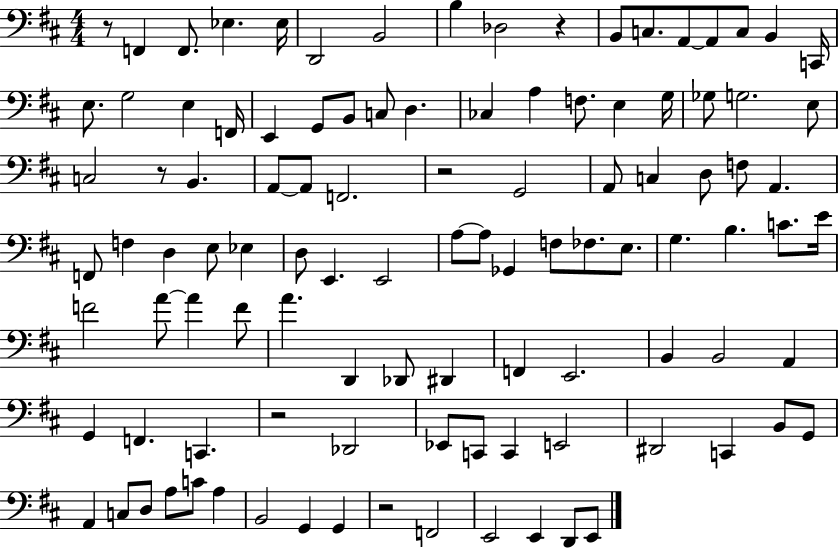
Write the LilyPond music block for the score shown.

{
  \clef bass
  \numericTimeSignature
  \time 4/4
  \key d \major
  r8 f,4 f,8. ees4. ees16 | d,2 b,2 | b4 des2 r4 | b,8 c8. a,8~ a,8 c8 b,4 c,16 | \break e8. g2 e4 f,16 | e,4 g,8 b,8 c8 d4. | ces4 a4 f8. e4 g16 | ges8 g2. e8 | \break c2 r8 b,4. | a,8~ a,8 f,2. | r2 g,2 | a,8 c4 d8 f8 a,4. | \break f,8 f4 d4 e8 ees4 | d8 e,4. e,2 | a8~ a8 ges,4 f8 fes8. e8. | g4. b4. c'8. e'16 | \break f'2 a'8~ a'4 f'8 | a'4. d,4 des,8 dis,4 | f,4 e,2. | b,4 b,2 a,4 | \break g,4 f,4. c,4. | r2 des,2 | ees,8 c,8 c,4 e,2 | dis,2 c,4 b,8 g,8 | \break a,4 c8 d8 a8 c'8 a4 | b,2 g,4 g,4 | r2 f,2 | e,2 e,4 d,8 e,8 | \break \bar "|."
}